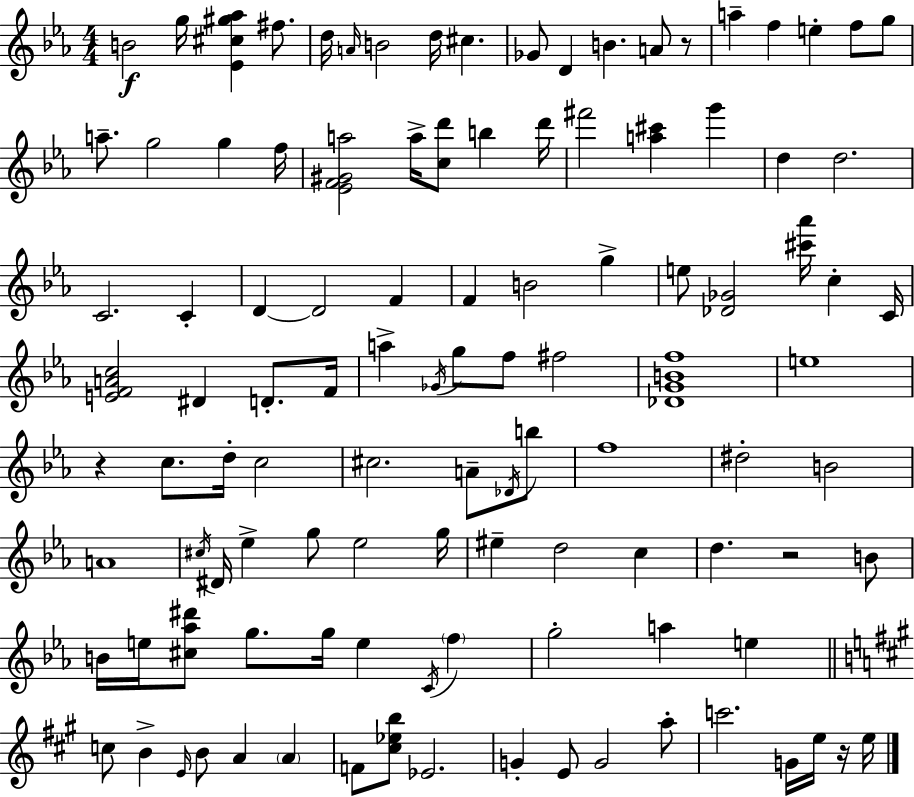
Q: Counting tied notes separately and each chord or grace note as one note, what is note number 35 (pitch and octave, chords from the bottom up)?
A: D4